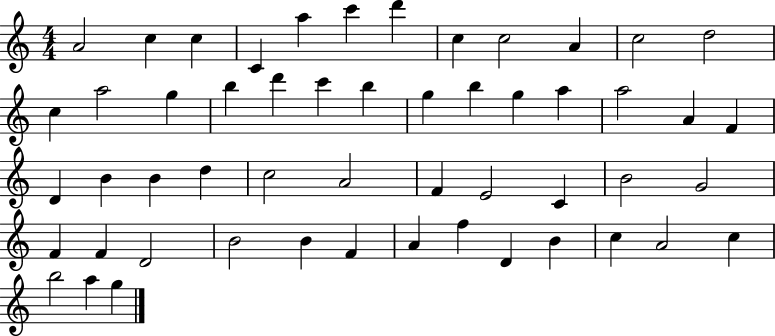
X:1
T:
M:4/4
L:1/8
K:C
A4 c2 c2 | C2 a2 c'2 d'2 | c2 c4 A2 | c4 d4 |
c2 a4 g2 | b2 d'2 c'2 b2 | g2 b2 g2 a2 | a4 A2 F2 |
D2 B2 B2 d2 | c4 A4 | F2 E4 C2 | B4 G4 |
F2 F2 D4 | B4 B2 F2 | A2 f2 D2 B2 | c2 A4 c2 |
b4 a2 g2 |]